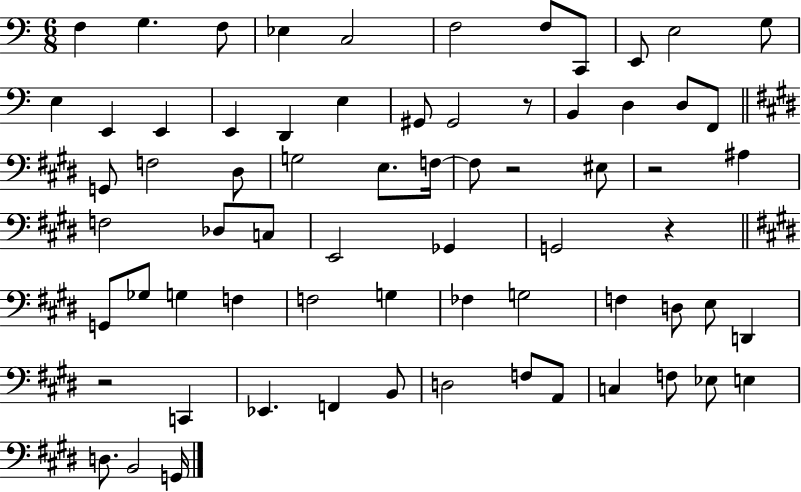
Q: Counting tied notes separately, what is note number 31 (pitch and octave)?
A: E#3